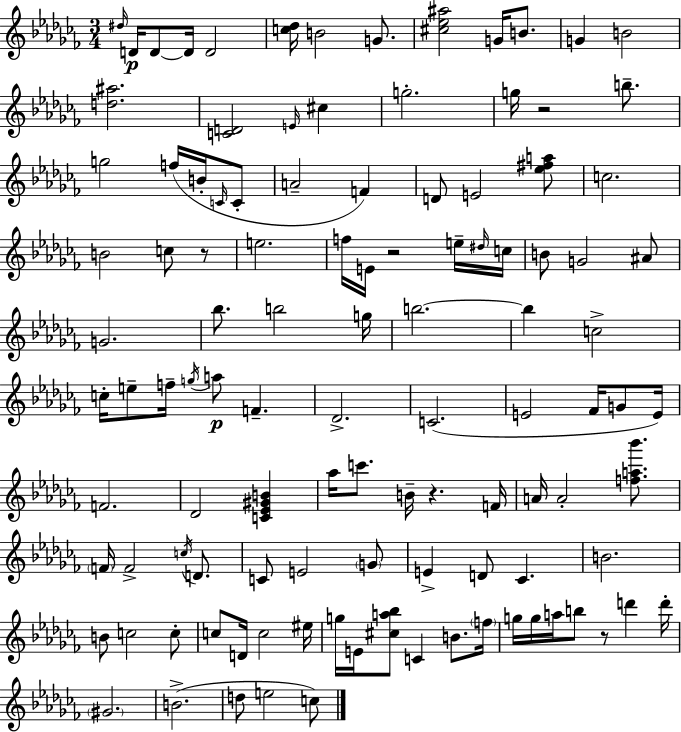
{D#5/s} D4/s D4/e D4/s D4/h [C5,Db5]/s B4/h G4/e. [C#5,Eb5,A#5]/h G4/s B4/e. G4/q B4/h [D5,A#5]/h. [C4,D4]/h {E4/s} C#5/q G5/h. G5/s R/h B5/e. G5/h F5/s B4/s {C4/s} C4/e A4/h F4/q D4/e E4/h [Eb5,F#5,A5]/e C5/h. B4/h C5/e R/e E5/h. F5/s E4/s R/h E5/s {D#5/s} C5/s B4/e G4/h A#4/e G4/h. Bb5/e. B5/h G5/s B5/h. B5/q C5/h C5/s E5/e F5/s {G5/s} A5/e F4/q. Db4/h. C4/h. E4/h Fb4/s G4/e E4/s F4/h. Db4/h [C4,Eb4,G#4,B4]/q Ab5/s C6/e. B4/s R/q. F4/s A4/s A4/h [F5,A5,Bb6]/e. F4/s F4/h {C5/s} D4/e. C4/e E4/h G4/e E4/q D4/e Cb4/q. B4/h. B4/e C5/h C5/e C5/e D4/s C5/h E#5/s G5/s E4/s [C#5,A5,Bb5]/e C4/q B4/e. F5/s G5/s G5/s A5/s B5/e R/e D6/q D6/s G#4/h. B4/h. D5/e E5/h C5/e